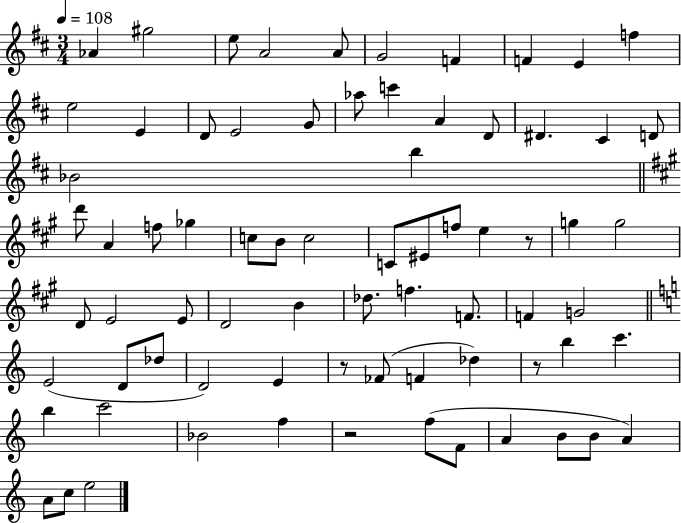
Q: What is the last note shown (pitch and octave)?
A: E5